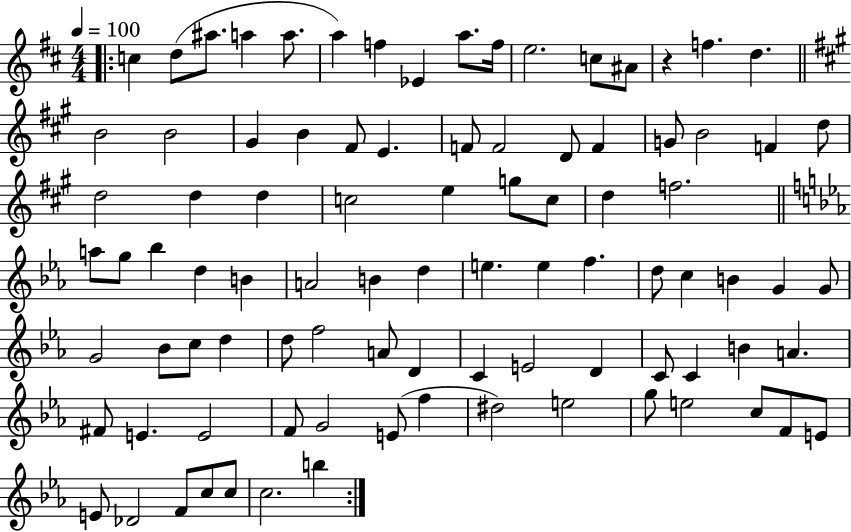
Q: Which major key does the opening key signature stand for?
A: D major